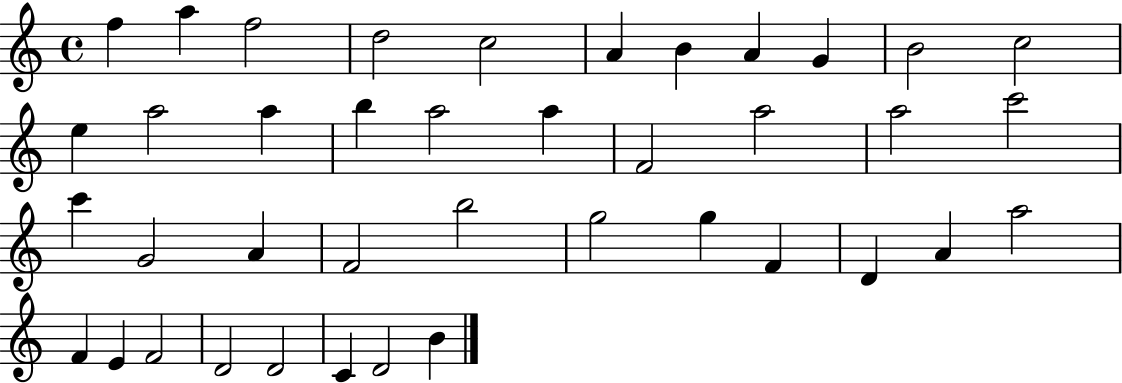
X:1
T:
M:C
L:1/8
K:C
f2 a2 f4 | d4 c4 | A2 B2 A2 G2 | B4 c4 |
e2 a4 a2 | b2 a4 a2 | F4 a4 | a4 c'4 |
c'2 G4 A2 | F4 b4 | g4 g2 F2 | D2 A2 a4 |
F2 E2 F4 | D4 D4 | C2 D4 B2 |]